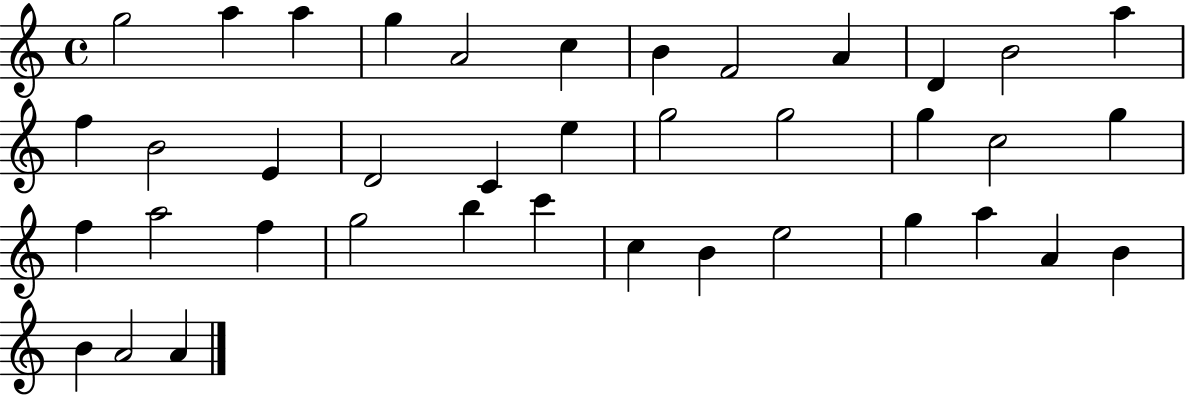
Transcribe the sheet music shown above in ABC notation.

X:1
T:
M:C
L:1/8
K:C
g4 a2 a2 | g2 A4 c2 | B2 F4 A2 | D2 B4 a2 |
f2 B4 E2 | D4 C2 e2 | g4 g4 | g2 c4 g2 |
f2 a4 f2 | g4 b2 c'2 | c2 B2 e4 | g2 a2 A2 B2 |
B2 A4 A2 |]